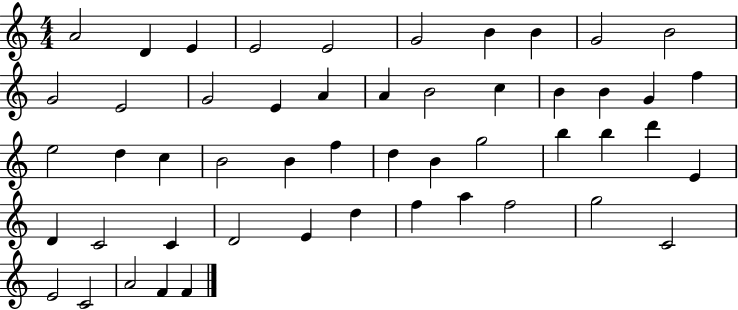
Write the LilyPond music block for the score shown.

{
  \clef treble
  \numericTimeSignature
  \time 4/4
  \key c \major
  a'2 d'4 e'4 | e'2 e'2 | g'2 b'4 b'4 | g'2 b'2 | \break g'2 e'2 | g'2 e'4 a'4 | a'4 b'2 c''4 | b'4 b'4 g'4 f''4 | \break e''2 d''4 c''4 | b'2 b'4 f''4 | d''4 b'4 g''2 | b''4 b''4 d'''4 e'4 | \break d'4 c'2 c'4 | d'2 e'4 d''4 | f''4 a''4 f''2 | g''2 c'2 | \break e'2 c'2 | a'2 f'4 f'4 | \bar "|."
}